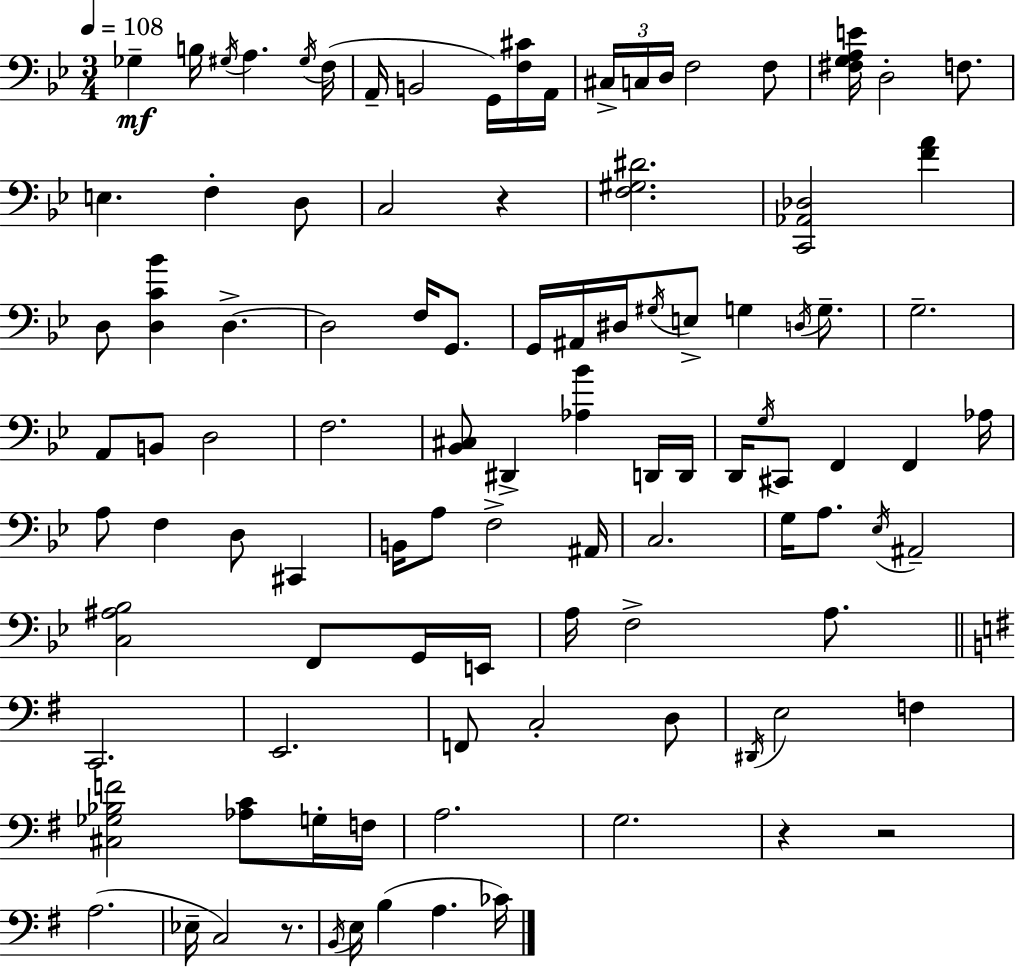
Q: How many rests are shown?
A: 4